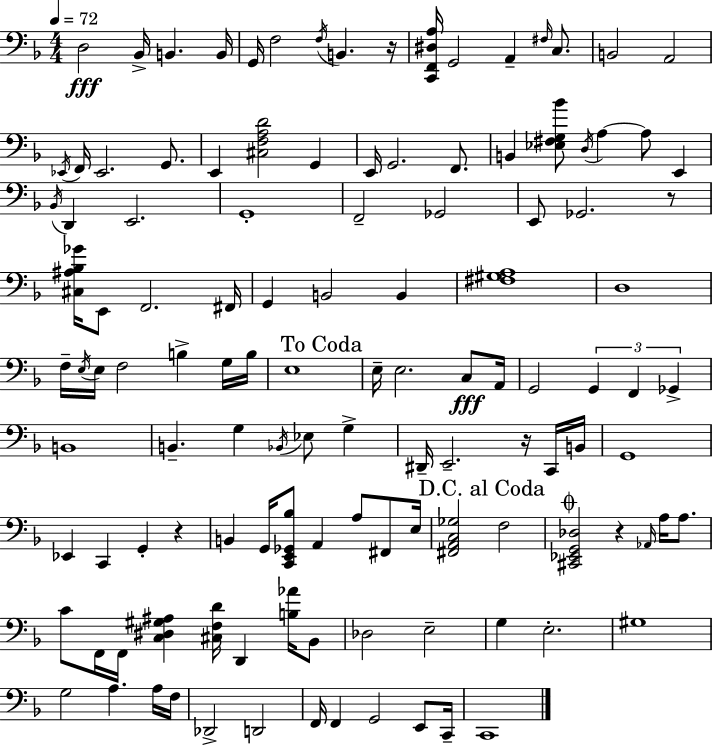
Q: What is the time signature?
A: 4/4